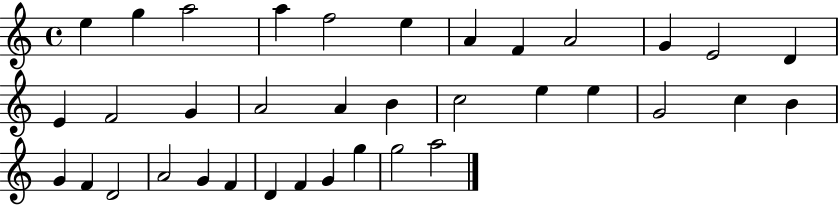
{
  \clef treble
  \time 4/4
  \defaultTimeSignature
  \key c \major
  e''4 g''4 a''2 | a''4 f''2 e''4 | a'4 f'4 a'2 | g'4 e'2 d'4 | \break e'4 f'2 g'4 | a'2 a'4 b'4 | c''2 e''4 e''4 | g'2 c''4 b'4 | \break g'4 f'4 d'2 | a'2 g'4 f'4 | d'4 f'4 g'4 g''4 | g''2 a''2 | \break \bar "|."
}